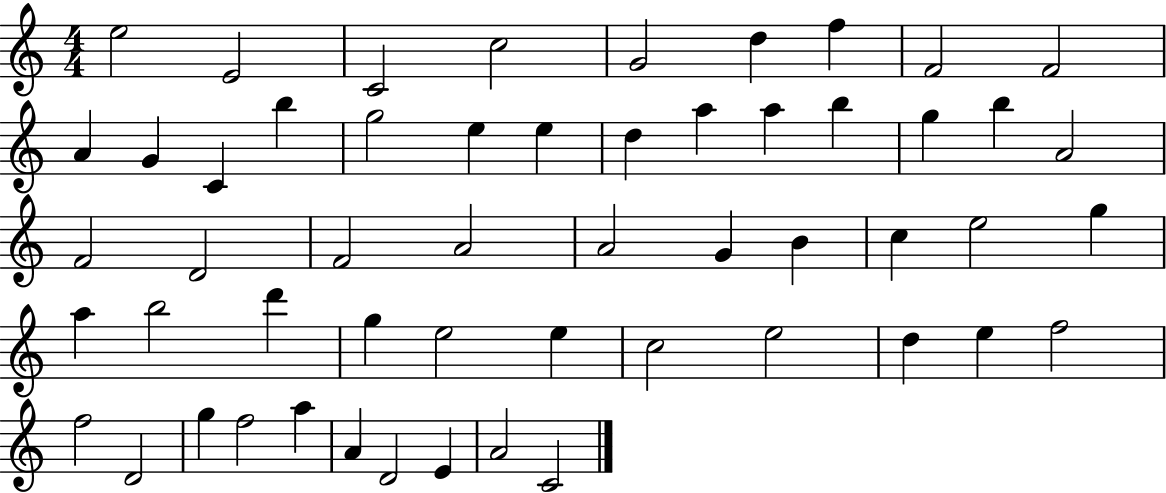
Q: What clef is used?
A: treble